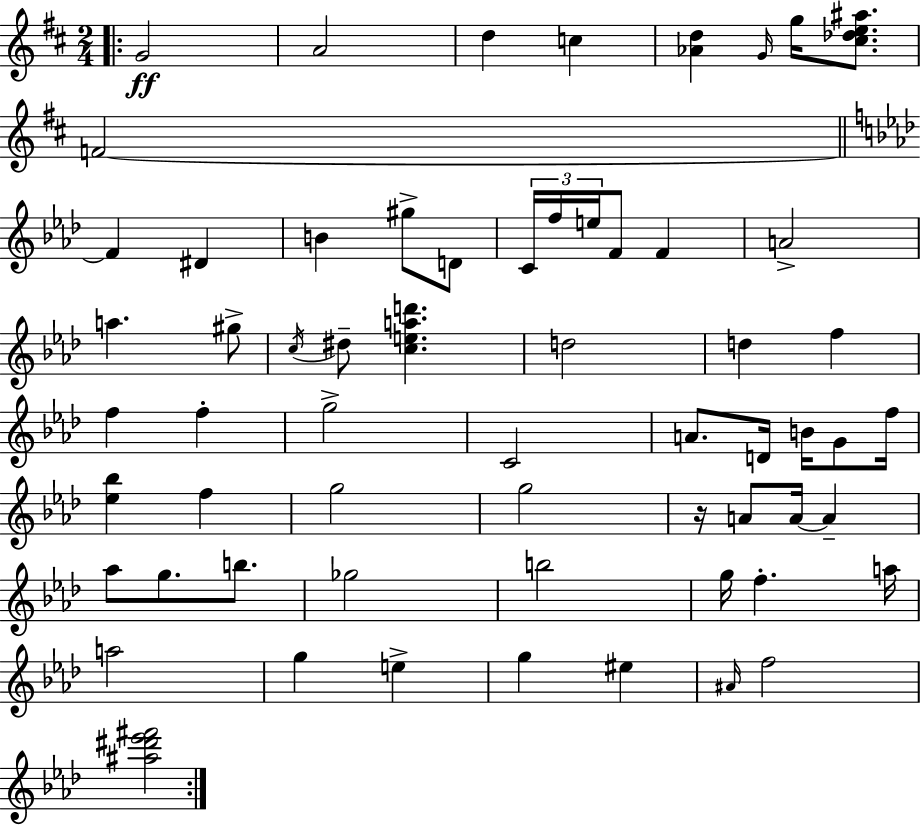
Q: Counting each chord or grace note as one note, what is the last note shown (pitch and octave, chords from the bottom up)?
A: [A#5,D#6,Eb6,F#6]